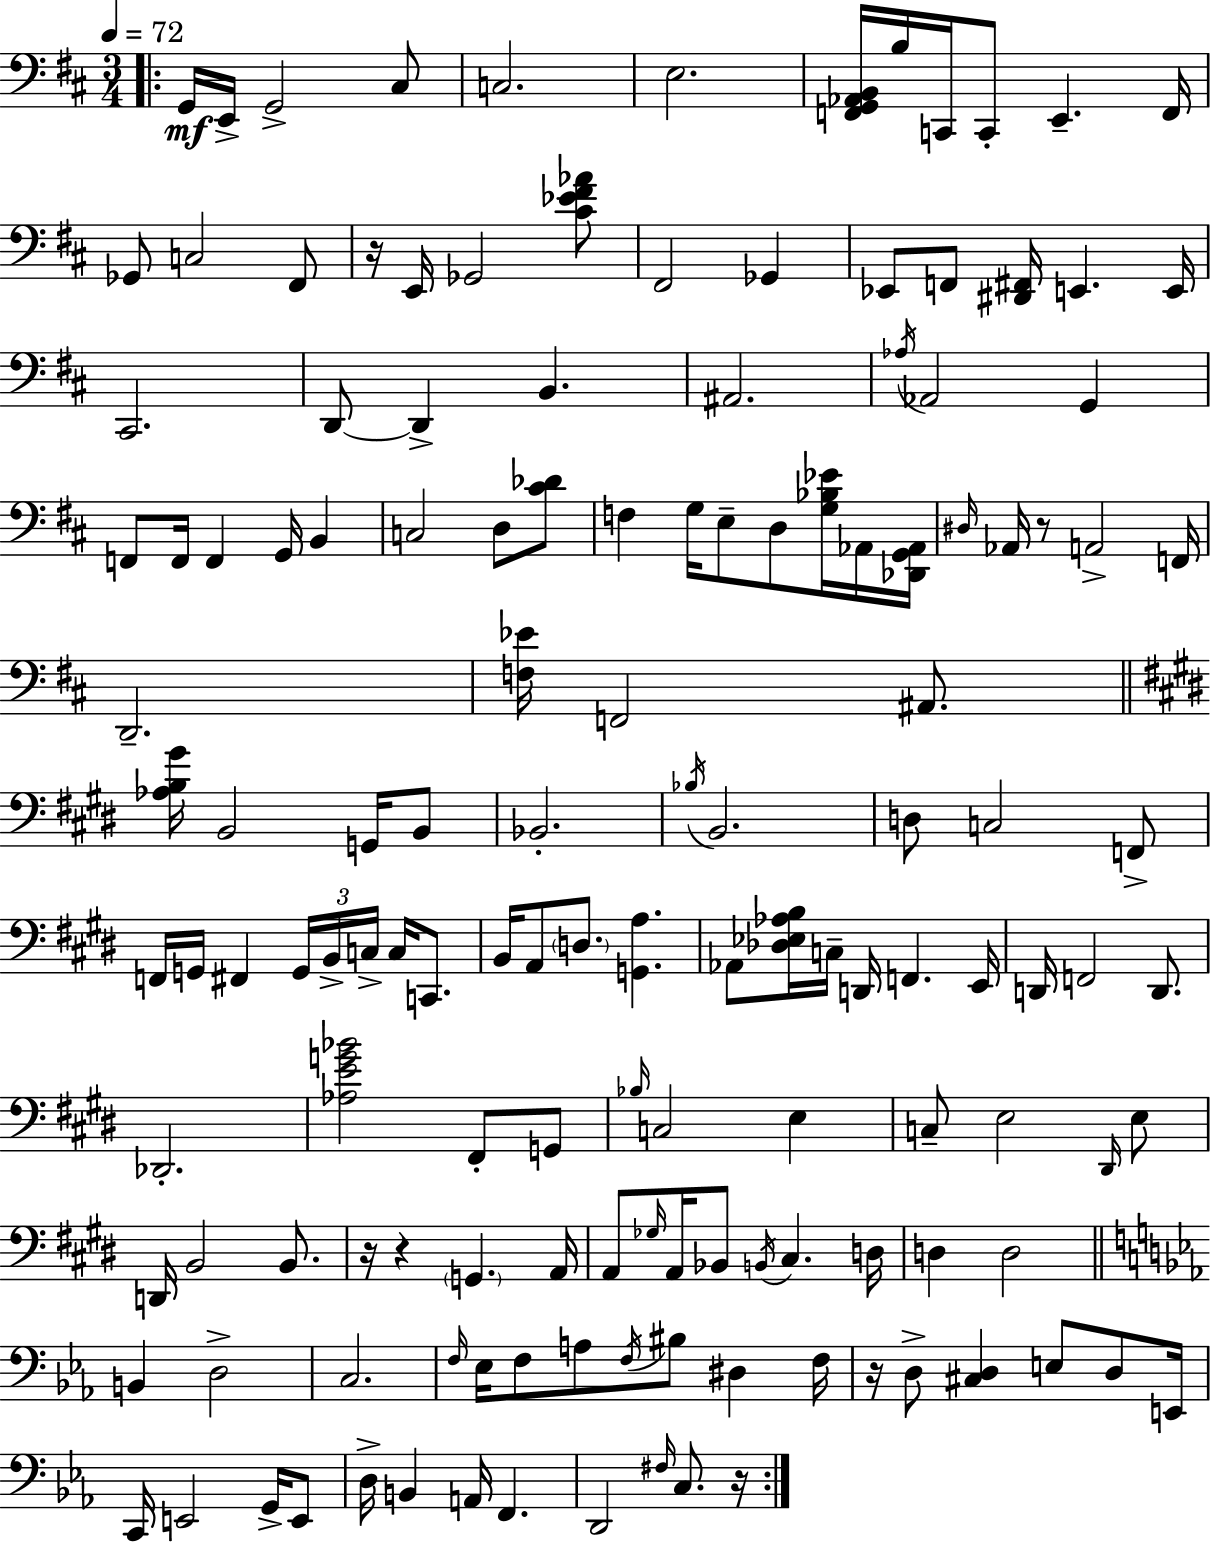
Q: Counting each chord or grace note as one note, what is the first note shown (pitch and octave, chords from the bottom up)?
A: G2